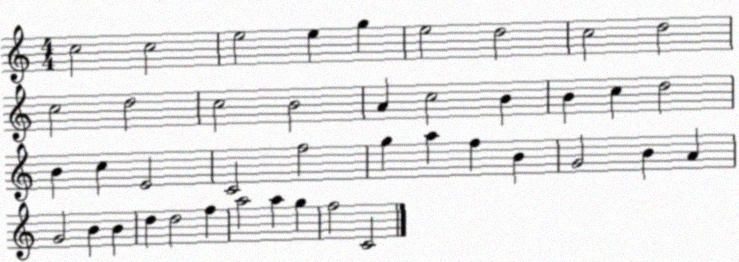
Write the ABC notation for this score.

X:1
T:
M:4/4
L:1/8
K:C
c4 c4 | e4 e2 g2 | e4 d4 | c4 d4 |
c4 d4 | c4 B4 | A2 c4 B2 | B2 c2 d4 |
B2 c2 E4 | C4 f4 | g2 a2 f2 B2 | G4 B2 A2 |
G4 B2 B2 | d2 d4 f2 | a4 a2 g2 | f4 C4 |]